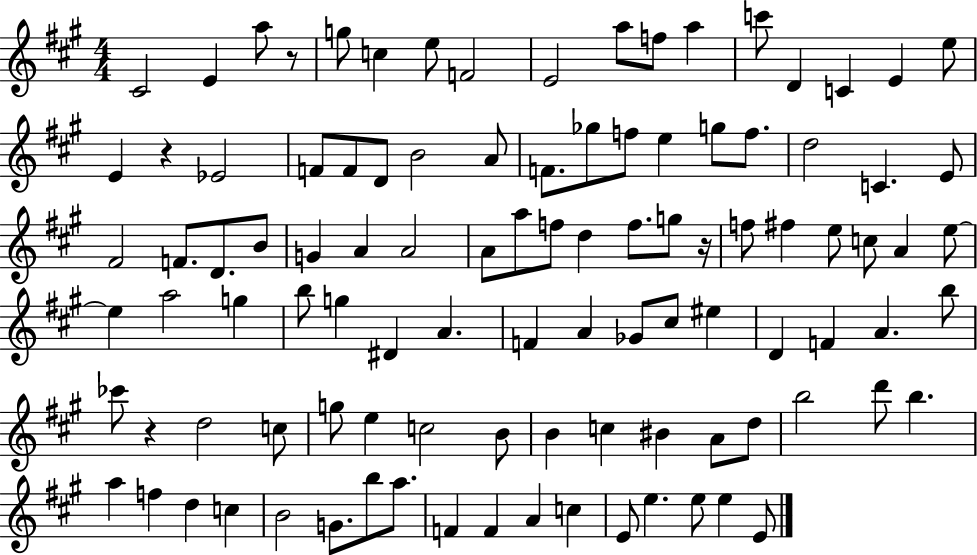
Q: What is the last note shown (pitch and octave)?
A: E4